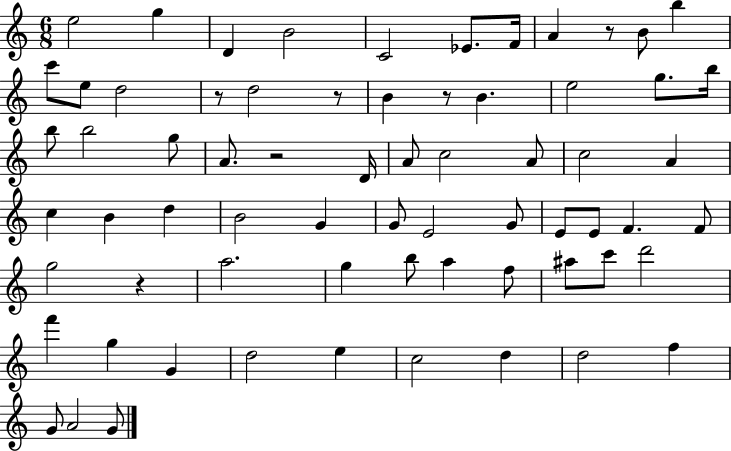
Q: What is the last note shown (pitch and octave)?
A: G4